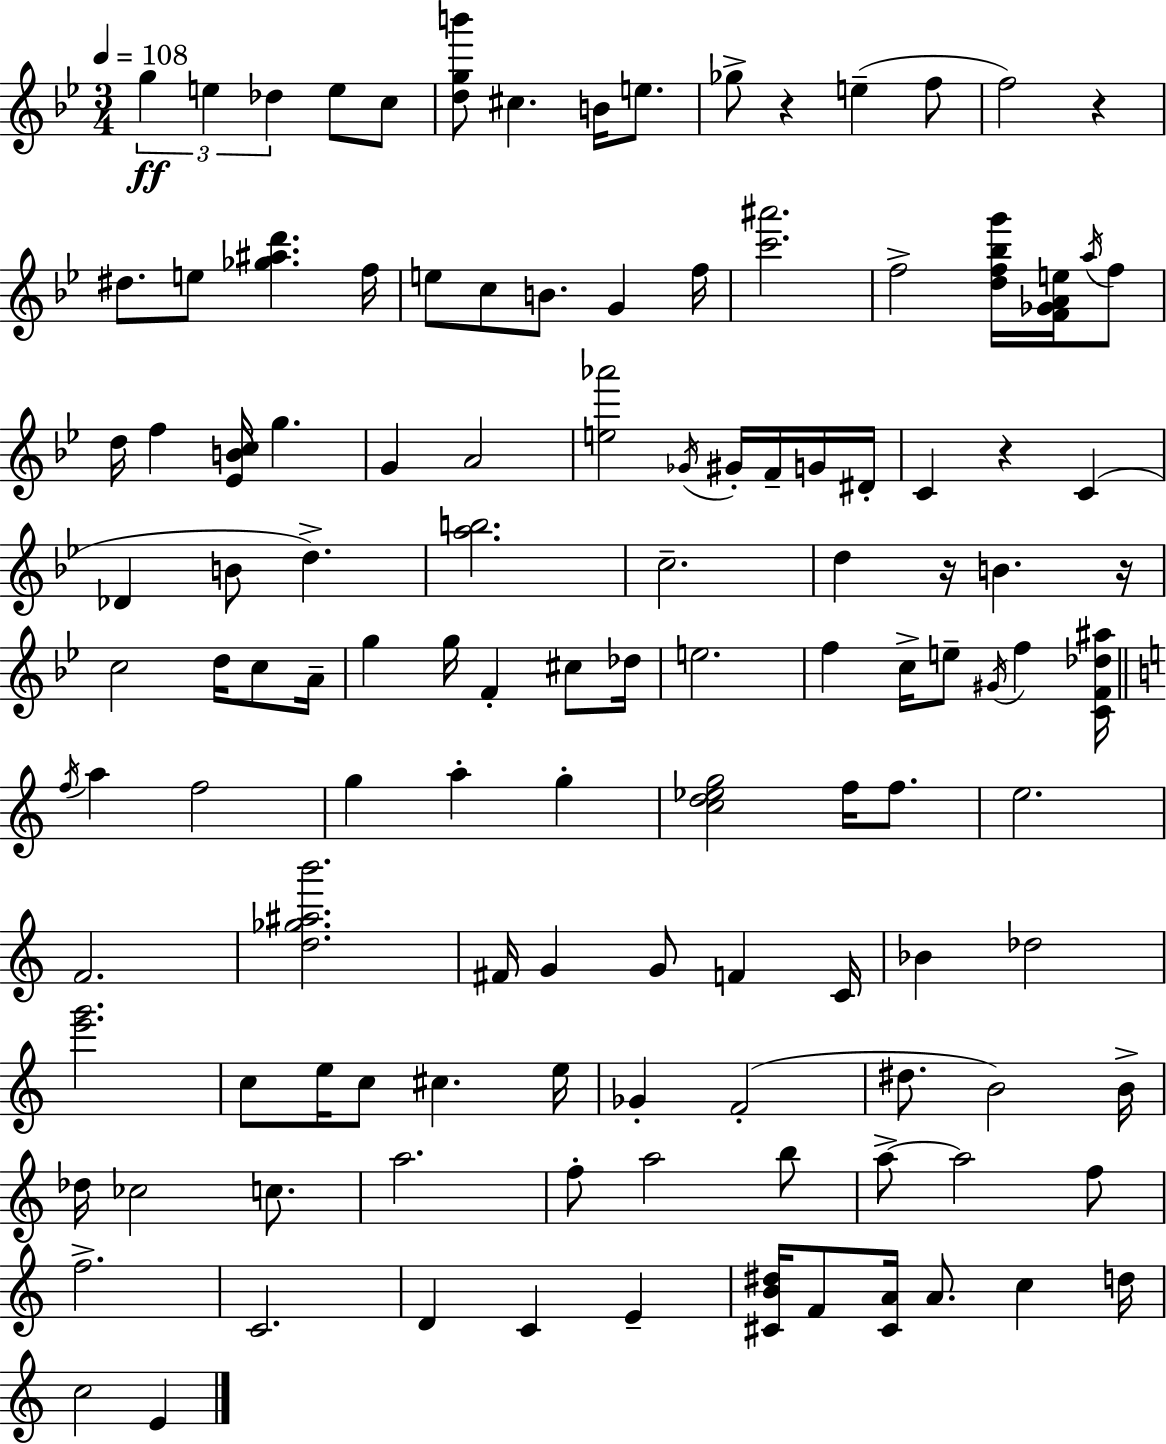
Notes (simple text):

3(G5/q E5/q Db5/q) E5/e C5/e [D5,G5,B6]/e C#5/q. B4/s E5/e. Gb5/e R/q E5/q F5/e F5/h R/q D#5/e. E5/e [Gb5,A#5,D6]/q. F5/s E5/e C5/e B4/e. G4/q F5/s [C6,A#6]/h. F5/h [D5,F5,Bb5,G6]/s [F4,Gb4,A4,E5]/s {A5/s} F5/e D5/s F5/q [Eb4,B4,C5]/s G5/q. G4/q A4/h [E5,Ab6]/h {Gb4/s} G#4/s F4/s G4/s D#4/s C4/q R/q C4/q Db4/q B4/e D5/q. [A5,B5]/h. C5/h. D5/q R/s B4/q. R/s C5/h D5/s C5/e A4/s G5/q G5/s F4/q C#5/e Db5/s E5/h. F5/q C5/s E5/e {G#4/s} F5/q [C4,F4,Db5,A#5]/s {F5/s} A5/q F5/h G5/q A5/q G5/q [C5,D5,Eb5,G5]/h F5/s F5/e. E5/h. F4/h. [D5,Gb5,A#5,B6]/h. F#4/s G4/q G4/e F4/q C4/s Bb4/q Db5/h [E6,G6]/h. C5/e E5/s C5/e C#5/q. E5/s Gb4/q F4/h D#5/e. B4/h B4/s Db5/s Cb5/h C5/e. A5/h. F5/e A5/h B5/e A5/e A5/h F5/e F5/h. C4/h. D4/q C4/q E4/q [C#4,B4,D#5]/s F4/e [C#4,A4]/s A4/e. C5/q D5/s C5/h E4/q